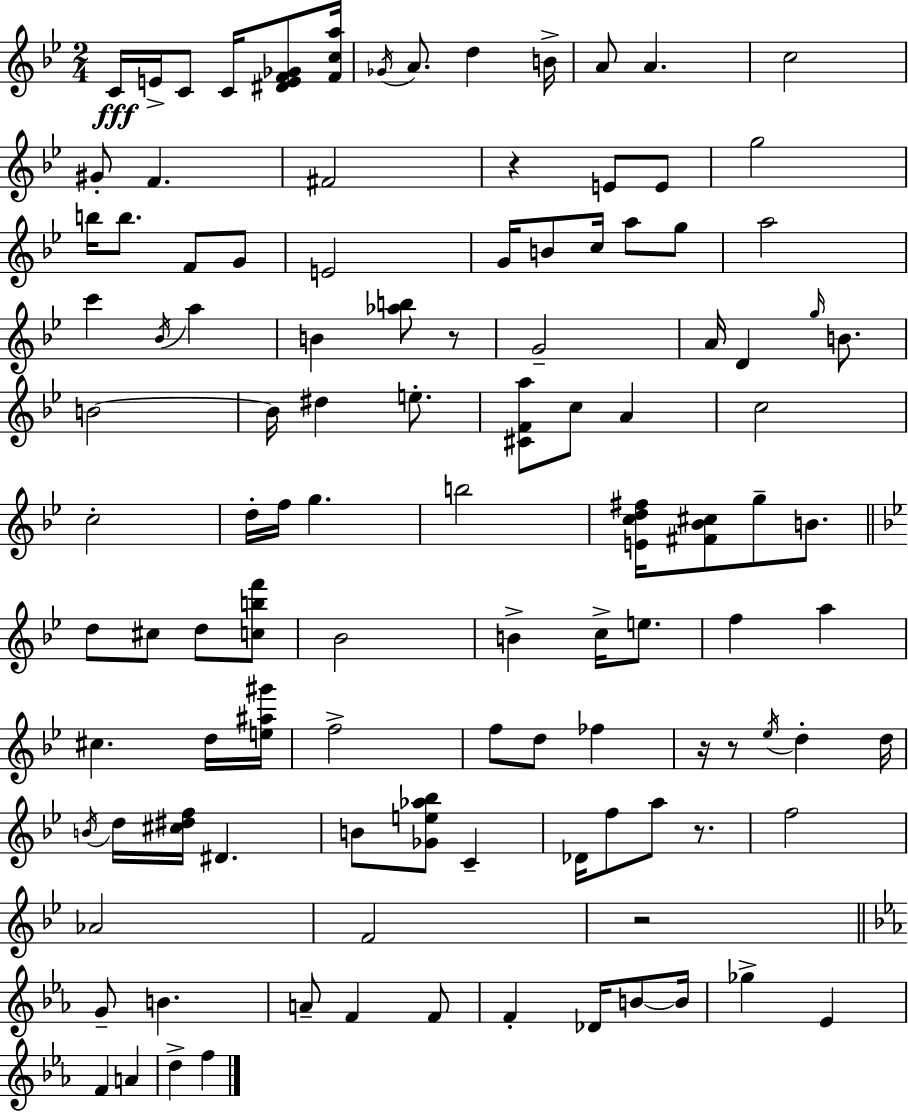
X:1
T:
M:2/4
L:1/8
K:Bb
!fff!C/2 !accent!=E/2 C C/2 [^D=EF_G] [Fca]/2 | {/_G/2} A3/2 d2 !accent!=B/2 | A A3 | c4 |
.^G F3 | ^F4 | z2 =E =E | g4 |
=b/2 =b3/2 F G | =E4 | G/2 =B c/2 a g | a4 |
c'2 {/B/2} a2 | =B2 [_a=b] z | !tenuto!G4 | A/2 D2 {g/2} =B3/2 |
=B4- | =B/2 ^d2 .=e3/2 | [^CFa] =c A2 | c4 |
.c4 | .d/2 f/2 g3 | =b4 | [=Ecd^f]/2 [^FB^c] !tenuto!g =B3/2 ||
K:Bb
d ^c d [=c=bf'] | B4 | !accent!=B2 !accent!c/2 =e3/2 | f2 a2 |
^c3 d/2 [=e^a^g']/2 | !accent!f4 | f d _f2 | z/2 z {/e/2} .d2 d/2 |
{/=B/2} d/2 [^c^df]/2 ^D3 | =B [_G=e_a_b] !tenuto!C2 | _D/2 f a z3/2 | f4 |
_A4 | F4 | z4 ||
K:Eb
!tenuto!G =B3 | !tenuto!=A F2 F | .F2 _D/2 =B- =B/2 | !accent!_g2 E2 |
F2 =A2 | !accent!d2 f2 |]